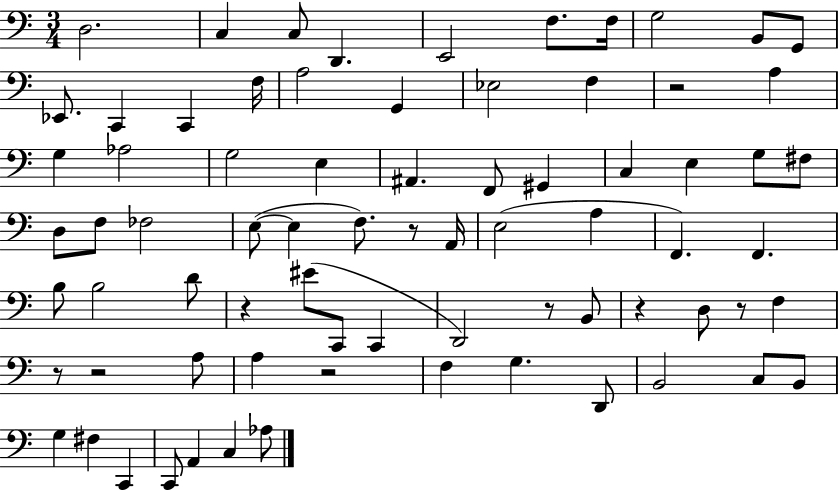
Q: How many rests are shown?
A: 9